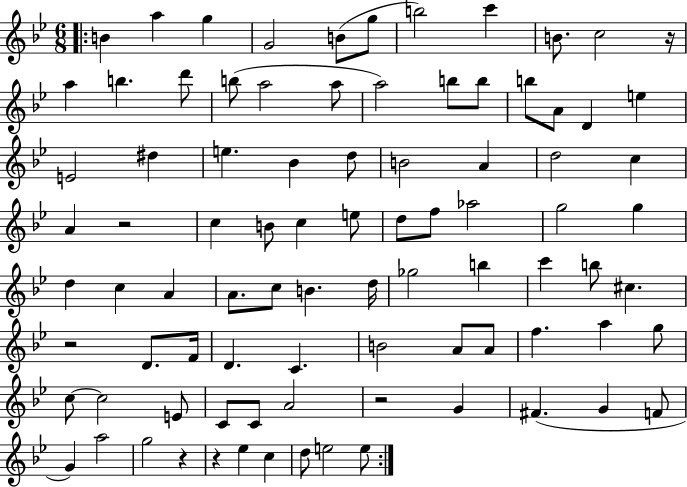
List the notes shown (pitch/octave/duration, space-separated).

B4/q A5/q G5/q G4/h B4/e G5/e B5/h C6/q B4/e. C5/h R/s A5/q B5/q. D6/e B5/e A5/h A5/e A5/h B5/e B5/e B5/e A4/e D4/q E5/q E4/h D#5/q E5/q. Bb4/q D5/e B4/h A4/q D5/h C5/q A4/q R/h C5/q B4/e C5/q E5/e D5/e F5/e Ab5/h G5/h G5/q D5/q C5/q A4/q A4/e. C5/e B4/q. D5/s Gb5/h B5/q C6/q B5/e C#5/q. R/h D4/e. F4/s D4/q. C4/q. B4/h A4/e A4/e F5/q. A5/q G5/e C5/e C5/h E4/e C4/e C4/e A4/h R/h G4/q F#4/q. G4/q F4/e G4/q A5/h G5/h R/q R/q Eb5/q C5/q D5/e E5/h E5/e